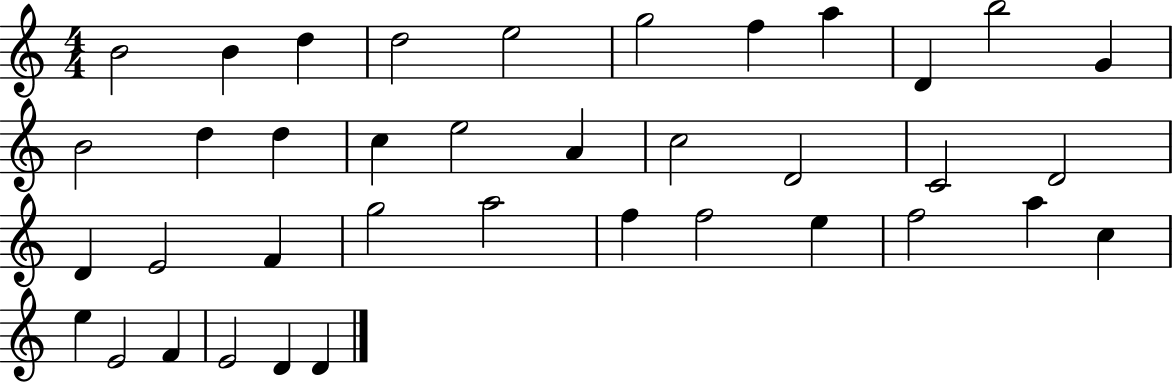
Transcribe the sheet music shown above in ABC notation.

X:1
T:
M:4/4
L:1/8
K:C
B4 B2 d2 | d4 e4 | g4 f2 a2 | D2 b4 G2 |
B4 d2 d2 | c2 e4 A2 | c4 D4 | C4 D4 |
D2 E4 F2 | g4 a4 | f2 f4 e2 | f4 a2 c2 |
e2 E4 F2 | E4 D2 D2 |]